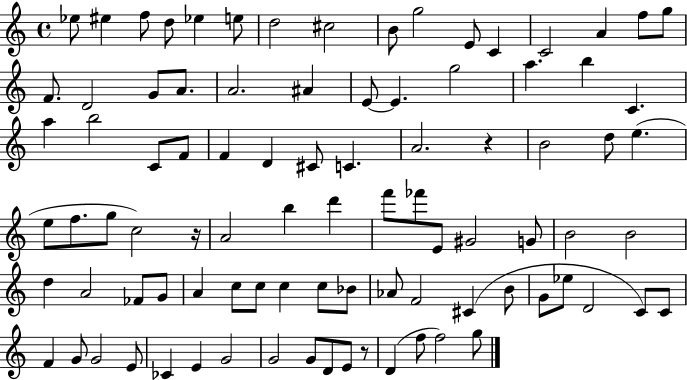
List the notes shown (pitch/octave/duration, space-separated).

Eb5/e E#5/q F5/e D5/e Eb5/q E5/e D5/h C#5/h B4/e G5/h E4/e C4/q C4/h A4/q F5/e G5/e F4/e. D4/h G4/e A4/e. A4/h. A#4/q E4/e E4/q. G5/h A5/q. B5/q C4/q. A5/q B5/h C4/e F4/e F4/q D4/q C#4/e C4/q. A4/h. R/q B4/h D5/e E5/q. E5/e F5/e. G5/e C5/h R/s A4/h B5/q D6/q F6/e Fb6/e E4/e G#4/h G4/e B4/h B4/h D5/q A4/h Fb4/e G4/e A4/q C5/e C5/e C5/q C5/e Bb4/e Ab4/e F4/h C#4/q B4/e G4/e Eb5/e D4/h C4/e C4/e F4/q G4/e G4/h E4/e Cb4/q E4/q G4/h G4/h G4/e D4/e E4/e R/e D4/q F5/e F5/h G5/e